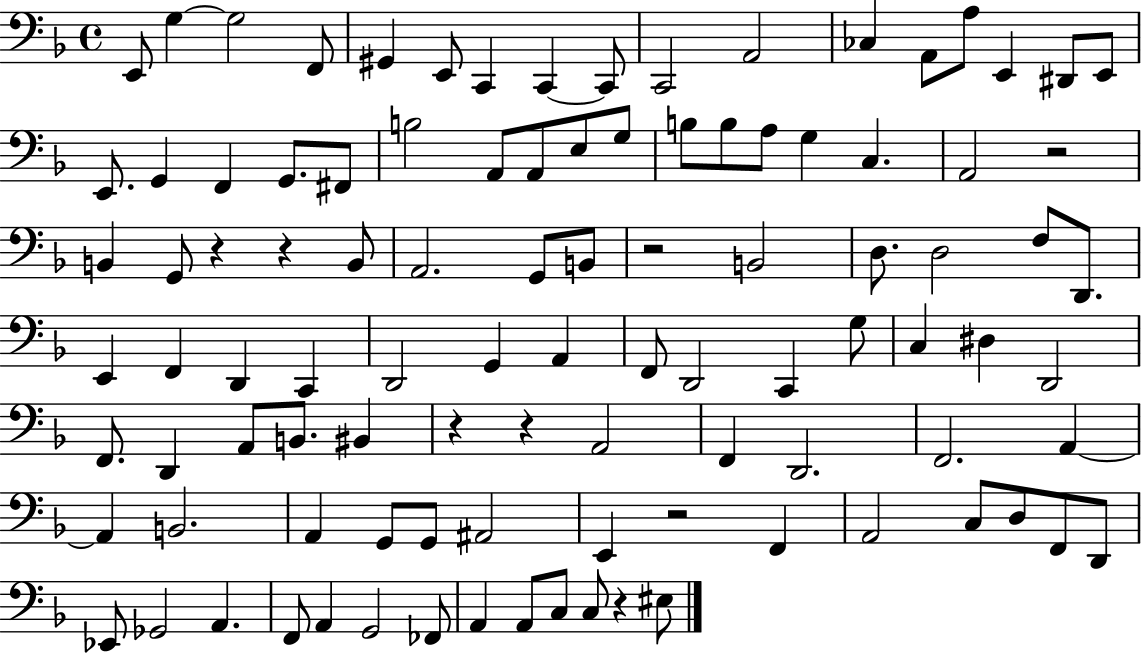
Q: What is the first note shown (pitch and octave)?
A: E2